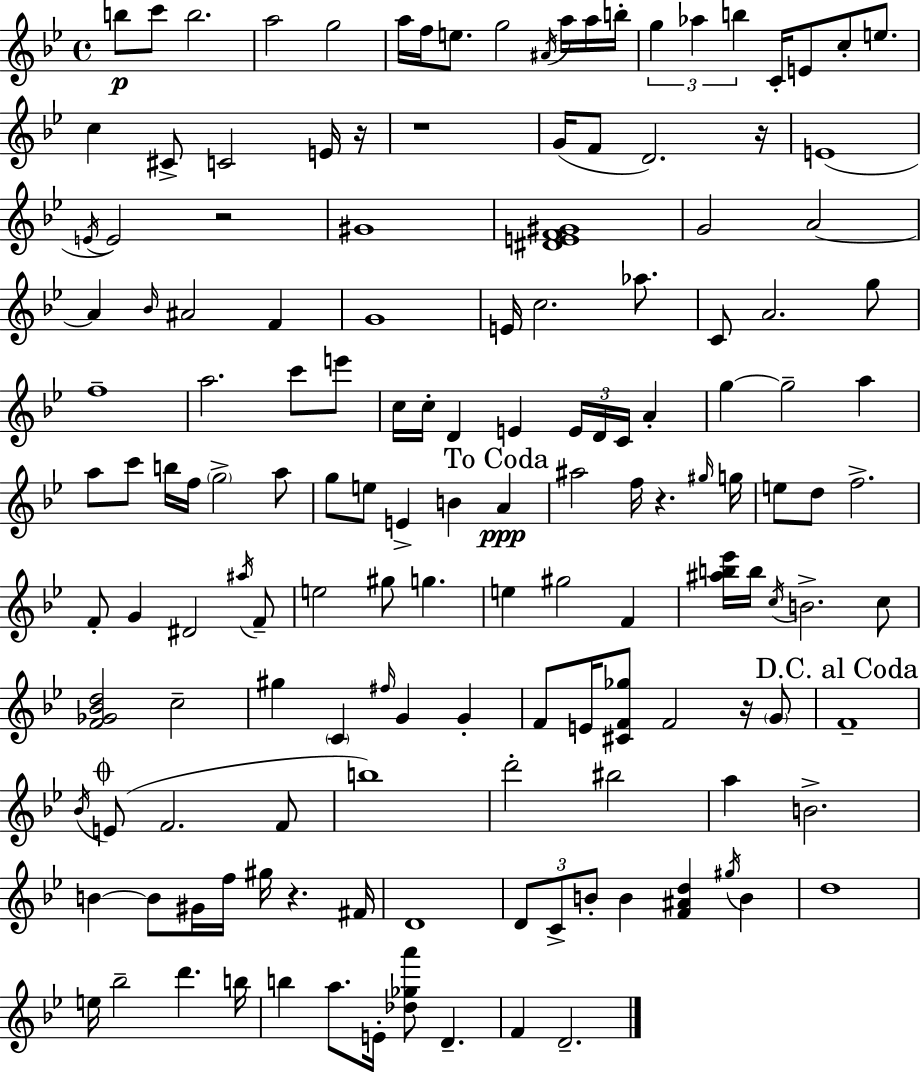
{
  \clef treble
  \time 4/4
  \defaultTimeSignature
  \key g \minor
  b''8\p c'''8 b''2. | a''2 g''2 | a''16 f''16 e''8. g''2 \acciaccatura { ais'16 } a''16 a''16 b''16-. | \tuplet 3/2 { g''4 aes''4 b''4 } c'16-. e'8 c''8-. e''8. | \break c''4 cis'8-> c'2 e'16 r16 | r1 | g'16( f'8 d'2.) r16 | e'1( | \break \acciaccatura { e'16 } e'2) r2 | gis'1 | <dis' e' f' gis'>1 | g'2 a'2~ | \break a'4 \grace { bes'16 } ais'2 f'4 | g'1 | e'16 c''2. aes''8. | c'8 a'2. g''8 | \break f''1-- | a''2. c'''8 e'''8 | c''16 c''16-. d'4 e'4 \tuplet 3/2 { e'16 d'16 c'16 } a'4-. | g''4~ g''2-- a''4 | \break a''8 c'''8 b''16 f''16 \parenthesize g''2-> a''8 | g''8 e''8 e'4-> b'4 a'4\ppp | \once \override Score.RehearsalMark.break-visibility = #begin-of-line-invisible \once \override Score.RehearsalMark.self-alignment-X = #RIGHT \mark "To Coda" ais''2 f''16 r4. \grace { gis''16 } g''16 | e''8 d''8 f''2.-> | \break f'8-. g'4 dis'2 \acciaccatura { ais''16 } f'8-- | e''2 gis''8 g''4. | e''4 gis''2 f'4 | <ais'' b'' ees'''>16 b''16 \acciaccatura { c''16 } b'2.-> c''8 | \break <f' ges' bes' d''>2 c''2-- | gis''4 \parenthesize c'4 \grace { fis''16 } g'4 g'4-. | f'8 e'16 <cis' f' ges''>8 f'2 r16 \parenthesize g'8 | f'1-- | \break \once \override Score.RehearsalMark.break-visibility = #begin-of-line-invisible \once \override Score.RehearsalMark.self-alignment-X = #RIGHT \mark "D.C. al Coda" \acciaccatura { bes'16 }( <>^\markup { \musicglyph "scripts.coda" } e'8 f'2. f'8 | b''1) | d'''2-. bis''2 | a''4 b'2.-> | \break b'4~ b'8 gis'16 f''16 gis''16 r4. fis'16 | d'1 | \tuplet 3/2 { d'8 c'8-> b'8-. } b'4 <f' ais' d''>4 \acciaccatura { gis''16 } b'4 | d''1 | \break e''16 bes''2-- d'''4. b''16 | b''4 a''8. e'16-. <des'' ges'' a'''>8 d'4.-- | f'4 d'2.-- | \bar "|."
}